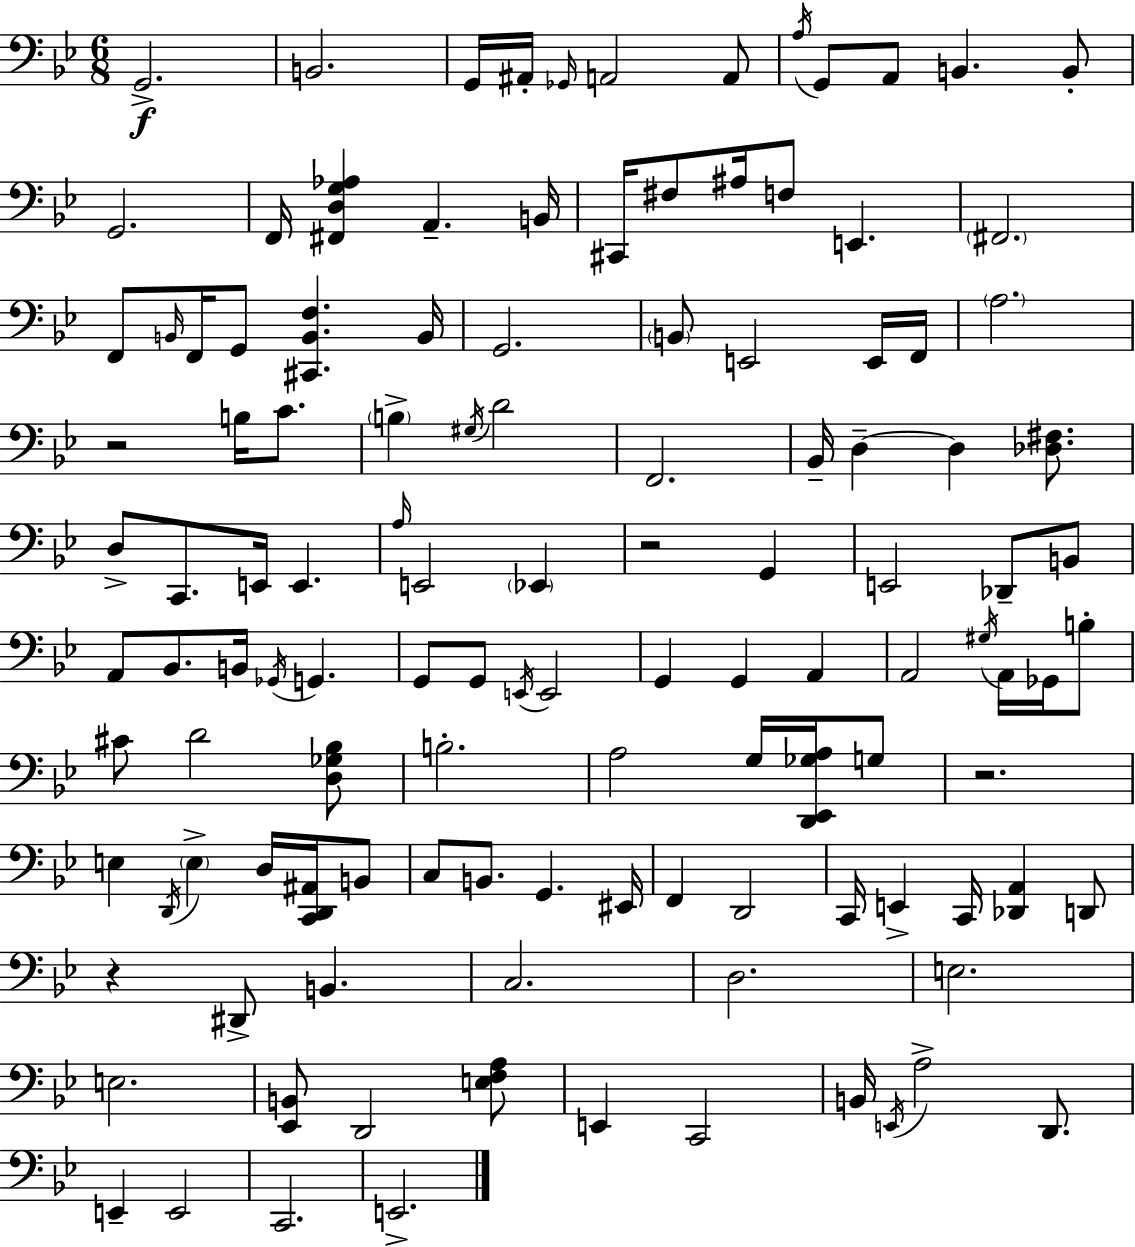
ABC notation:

X:1
T:
M:6/8
L:1/8
K:Bb clef=bass
!f!!accent!G,,6 | =B,,6 | G,,/2 .^A,,/2 {_G,,/2} =A,,4 =A,, | {/A,/2} G,, A,, =B,,3 .=B,, |
G,,6 | F,,/2 [^F,,D,G,_A,]2 !tenuto!=A,,3 =B,,/2 | ^C,,/2 ^F, ^A,/2 =F, =E,,3 | ^F,,6 |
F,, {=B,,/2} F,,/2 G,, [^C,,=B,,F,]3 =B,,/2 | G,,6 | =B,, =E,,4 =E,,/2 F,,/2 | A,6 |
z4 =B,/2 C3/2 | !accent!=B,2 {/^G,/2} D4 | F,,6 | !tenuto!B,,/2 !tenuto!D,2- D,2 [_D,^F,]3/2 |
!accent!D, C,,3/2 =E,,/2 =E,,3 | {A,/2} =E,,4 _E,,2 | z4 G,,2 | =E,,4 !tenuto!_D,, =B,, |
A,, B,,3/2 =B,,/2 {/_G,,/2} =G,,3 | G,, G,, {/=E,,/2} =E,,4 | G,,2 G,,2 A,,2 | A,,4 {/^G,/2} A,,/2 _G,,/2 .=B, |
^C D4 [D,_G,B,] | .=B,6 | A,4 G,/2 [D,,E,,_G,A,]/2 =G, | z6 |
=E,2 {/D,,/2} !accent!=E,2 D,/2 [C,,D,,^A,,]/2 =B,, | C, =B,,3/2 G,,3 ^E,,/2 | F,,2 D,,4 | C,,/2 !accent!=E,,2 C,,/2 [_D,,A,,]2 =D,, |
z2 !accent!^D,, =B,,3 | C,6 | D,6 | =E,6 |
=E,6 | [E,,=B,,] D,,4 [=E,F,A,] | =E,,2 C,,4 | =B,,/2 {/=E,,/2} !accent!A,4 D,,3/2 |
!tenuto!=E,,2 =E,,4 | C,,6 | !accent!=E,,6 |]